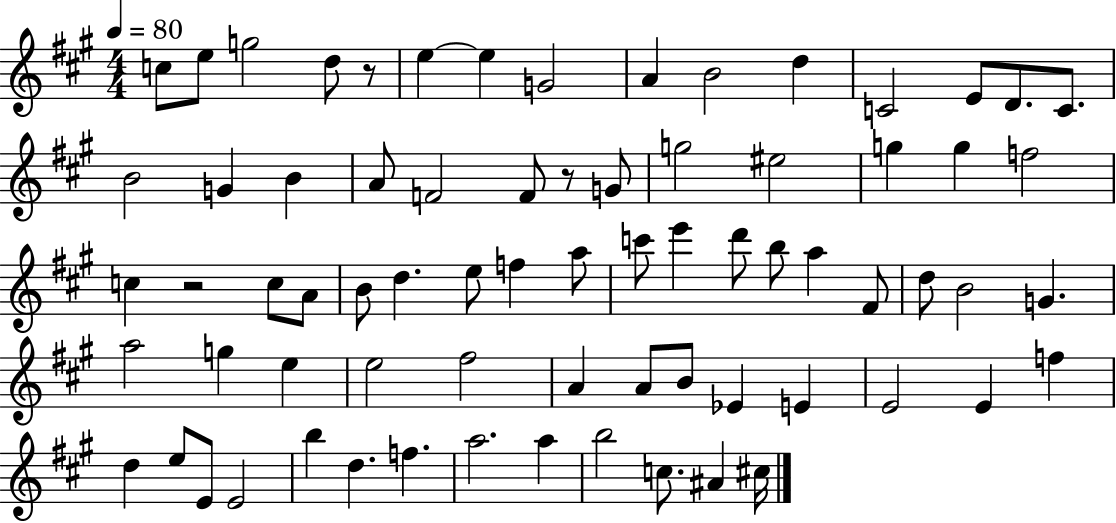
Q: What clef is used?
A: treble